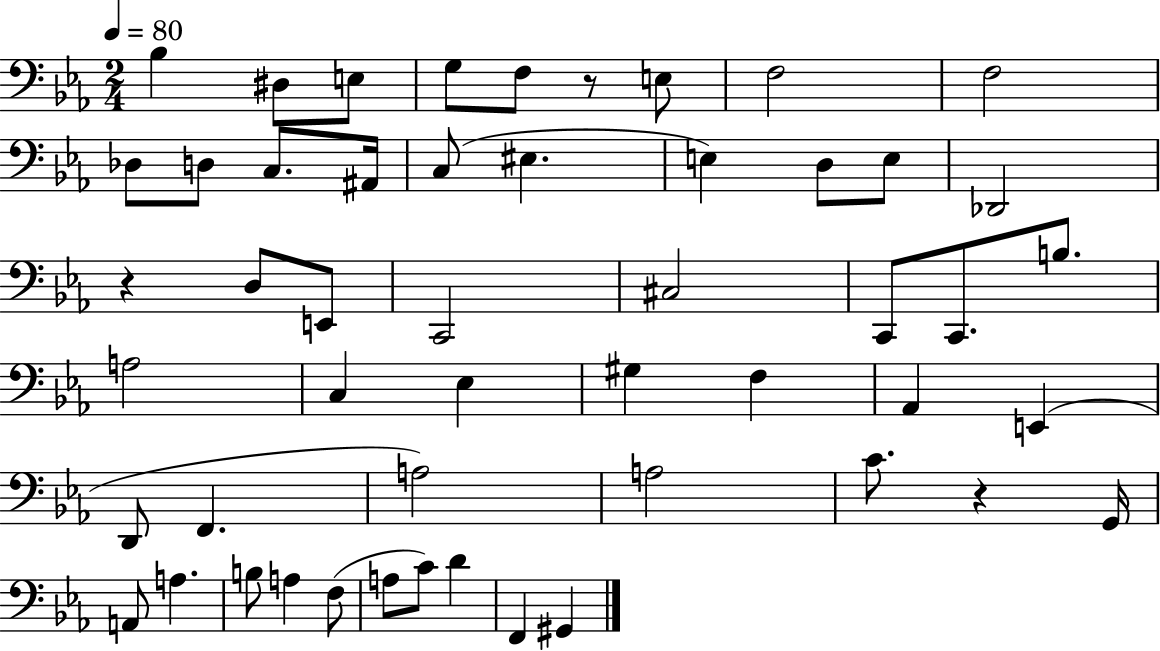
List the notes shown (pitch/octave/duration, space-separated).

Bb3/q D#3/e E3/e G3/e F3/e R/e E3/e F3/h F3/h Db3/e D3/e C3/e. A#2/s C3/e E#3/q. E3/q D3/e E3/e Db2/h R/q D3/e E2/e C2/h C#3/h C2/e C2/e. B3/e. A3/h C3/q Eb3/q G#3/q F3/q Ab2/q E2/q D2/e F2/q. A3/h A3/h C4/e. R/q G2/s A2/e A3/q. B3/e A3/q F3/e A3/e C4/e D4/q F2/q G#2/q